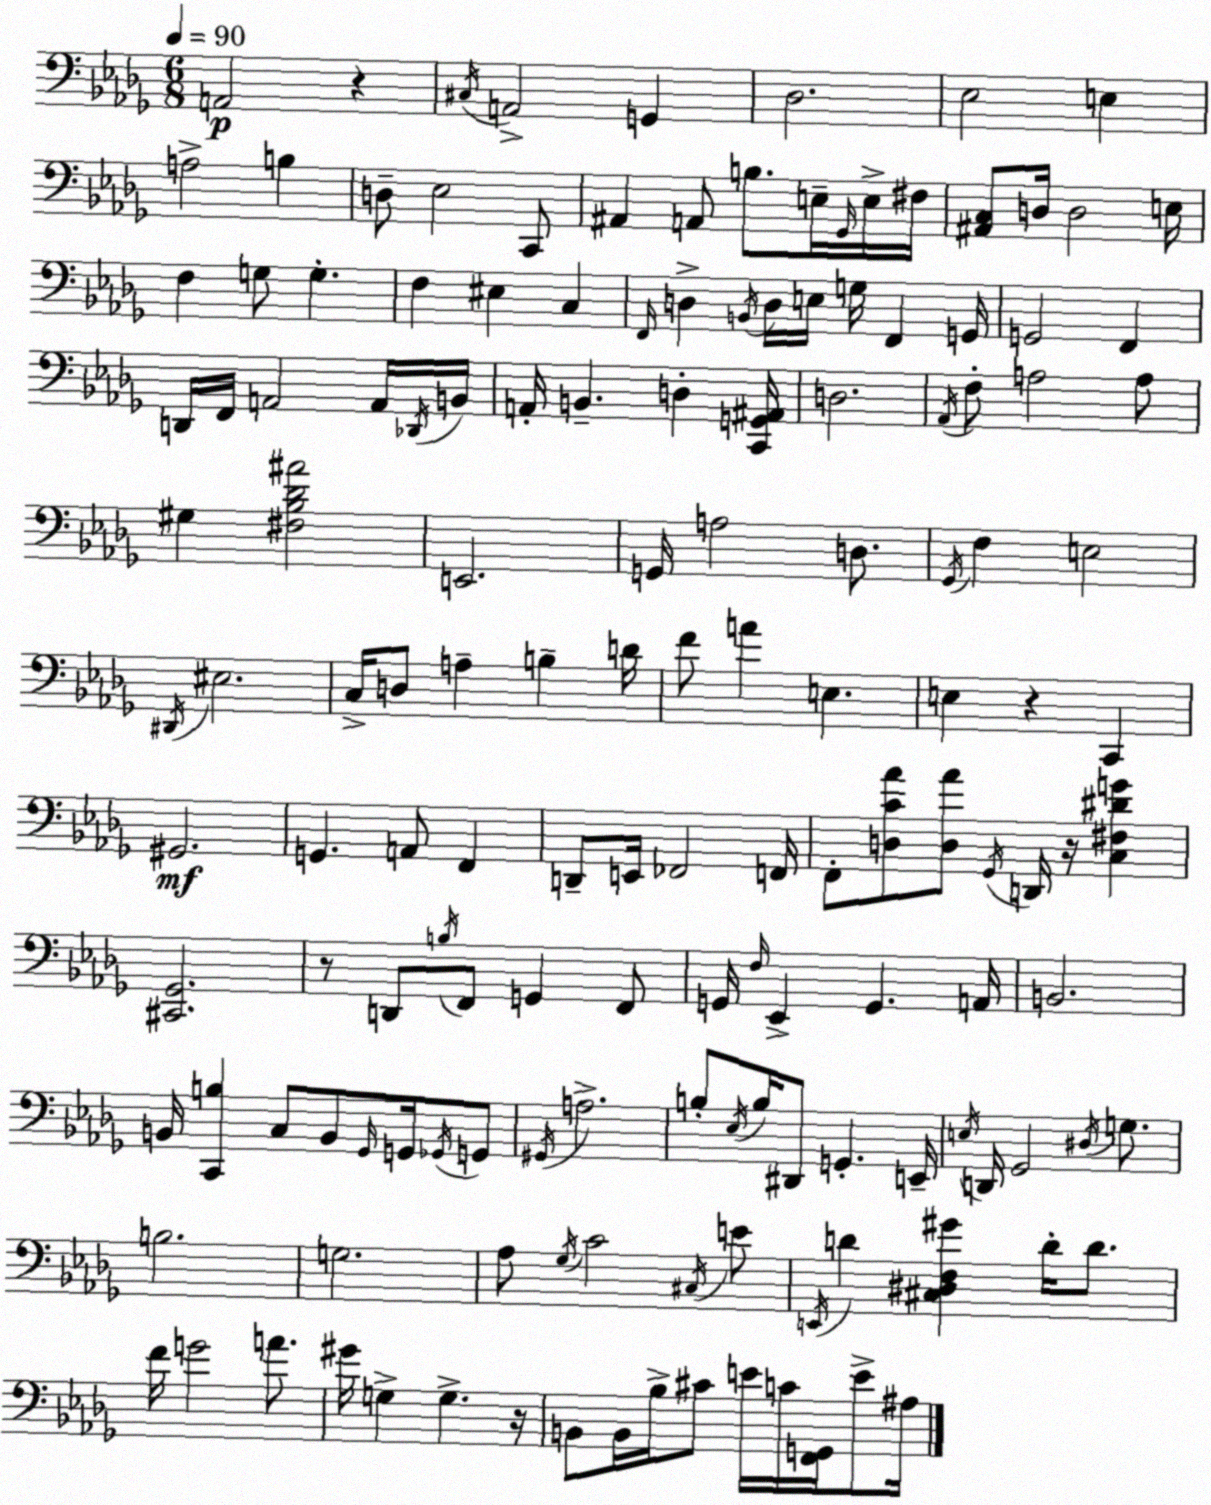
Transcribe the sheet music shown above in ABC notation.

X:1
T:
M:6/8
L:1/8
Q:1/4=90
K:Bbm clef=bass
!p!=A,,4 z2 | {/^C,/2} !accent!=A,,4 =G,,2 | D,6 | E,4 =E,2 |
!accent!=A,4 =B,2 | !tenuto!=D, E,4 C,, | ^A,,2 =A,, =B,3/2 !tenuto!=E,/2 {G,,/2} !accent!=E,/2 ^F,/2 | [^A,,C,] =D,/2 =D,4 =E,/2 |
F,2 =G, .=G,3 | F,2 ^E,2 C,2 | {F,,/2} !accent!=D,2 {/=B,,/2} =D,/2 =E,/2 =G,/2 F,,2 =G,,/2 | =G,,4 F,,2 |
=D,,/2 F,,/2 =A,,4 =A,,/2 {/_D,,/2} =B,,/2 | .=A,,/2 !tenuto!=B,,3 .=D,2 [C,,=G,,^A,,]/2 | =D,6 | {/A,,/2} .F, =A,4 =A, |
^G,2 [^F,B,D^A]4 | =E,,6 | =G,,/2 =A,4 =D,3/2 | {/G,,/2} F,2 =E,4 |
{/^D,,/2} ^E,6 | !accent!C,/2 =D, !tenuto!=A,2 !tenuto!=B,2 =D/2 | F =A2 =E,3 | =E,2 z2 C,,2 |
!mf!^G,,6 | =G,,3 =A,, F,,2 | !tenuto!=D,, =E,,/2 _F,,4 =F,,/2 | .F,, [=D,CA] [=D,A] {/G,,/2} =D,,/2 z/2 [C,^F,^D=G]2 |
[^C,,G,,]6 | z =D,, {/=B,/2} F,, =G,,2 F,, | =G,,/2 {F,/2} !accent!E,,2 =G,,3 =A,,/2 | =B,,6 |
=B,,/2 [C,,=B,]2 C, =B,, {G,,/2} =G,,/2 {/_G,,/2} =G,, | {/^G,,/2} !accent!=A,6 | .=B, {/E,/2} =B,/2 ^D,, .=G,,3 !tenuto!=E,,/2 | {/=E,/2} =D,,/2 G,,4 {/^D,/2} =G,3/2 |
=B,6 | =G,6 | A, {/G,/2} C4 {/^C,/2} =E | {/=E,,/2} =D2 [^C,^D,F,^G]2 .=D/2 =D3/2 |
F/2 =G4 =A3/2 | ^G/2 !accent!=G,2 !accent!=G,3 z/2 | =B,, =B,,/2 !accent!_B,/2 ^C =E/2 =C/2 [F,,=G,,]/2 !accent!=E ^A,/2 |]